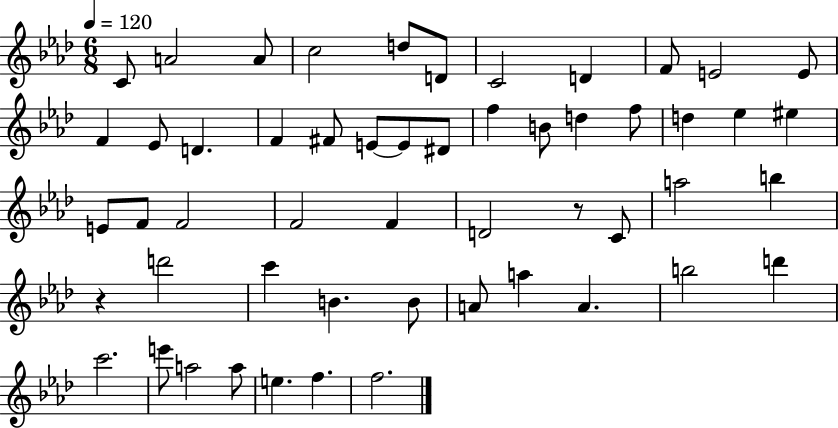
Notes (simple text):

C4/e A4/h A4/e C5/h D5/e D4/e C4/h D4/q F4/e E4/h E4/e F4/q Eb4/e D4/q. F4/q F#4/e E4/e E4/e D#4/e F5/q B4/e D5/q F5/e D5/q Eb5/q E#5/q E4/e F4/e F4/h F4/h F4/q D4/h R/e C4/e A5/h B5/q R/q D6/h C6/q B4/q. B4/e A4/e A5/q A4/q. B5/h D6/q C6/h. E6/e A5/h A5/e E5/q. F5/q. F5/h.